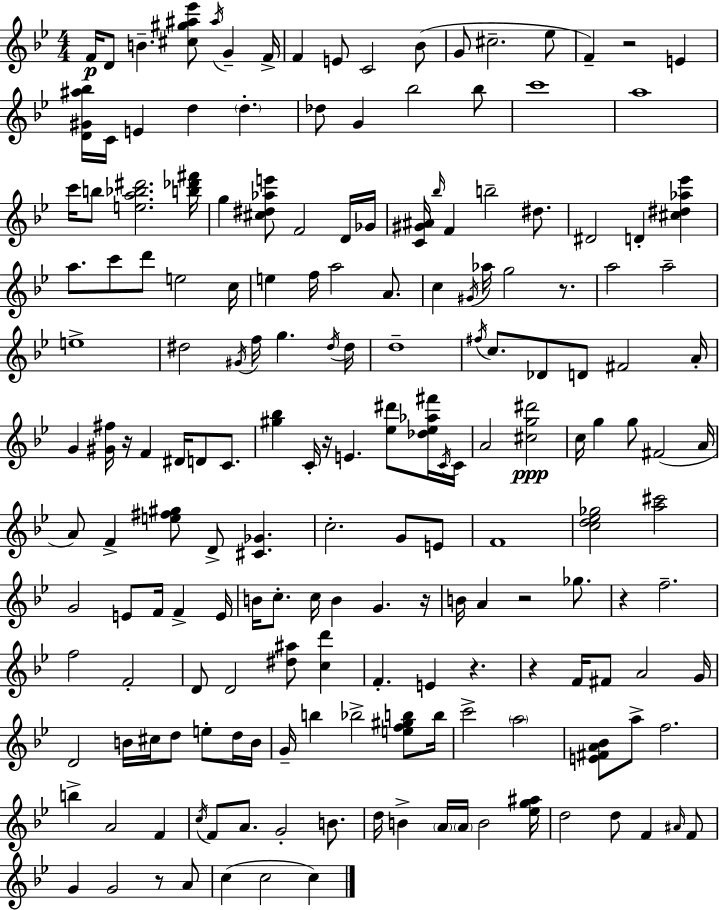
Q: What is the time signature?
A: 4/4